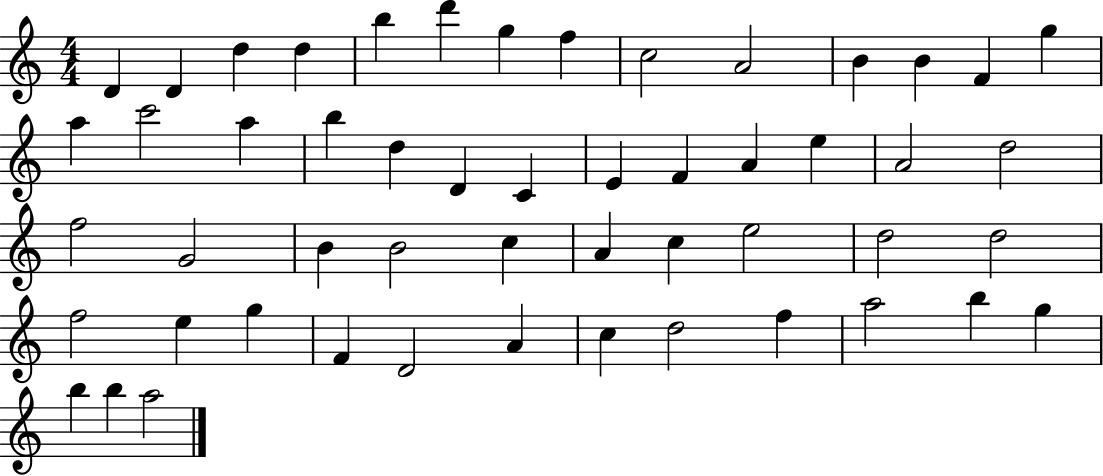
D4/q D4/q D5/q D5/q B5/q D6/q G5/q F5/q C5/h A4/h B4/q B4/q F4/q G5/q A5/q C6/h A5/q B5/q D5/q D4/q C4/q E4/q F4/q A4/q E5/q A4/h D5/h F5/h G4/h B4/q B4/h C5/q A4/q C5/q E5/h D5/h D5/h F5/h E5/q G5/q F4/q D4/h A4/q C5/q D5/h F5/q A5/h B5/q G5/q B5/q B5/q A5/h